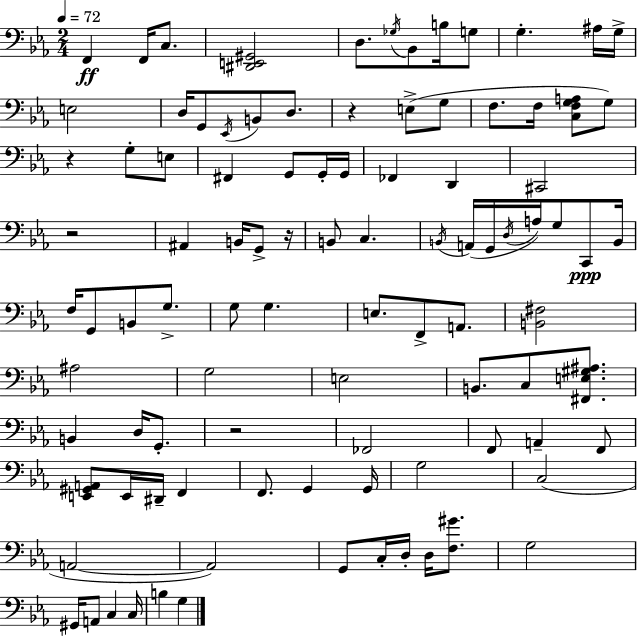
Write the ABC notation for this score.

X:1
T:
M:2/4
L:1/8
Q:1/4=72
K:Eb clef=bass
!ff!F,,2 F,,/2 C,3/2 | [^D,,=E,,^G,,]4 | D,3/2 {/_G,/2} B,, =B,/2 =G, | .G,3 ^A,/2 !accent!G,/2 |
=E,4 | D,/2 G,, {/E,,/2} =B,, D,3/2 | z2 (!accent!=E, G, | F,3/2 F,/2 [C,F,G,=A,] G,) |
z2 .G, =E, | ^F,,2 G,, .G,,/2 G,,/2 | _F,,2 D,,2 | ^C,,4 |
z4 | ^A,,2 =B,,/2 !accent!G,, z/2 | =B,, C,3 | {/=B,,/2} (=A,,/2 G,,/2 {/D,/2} =A,/2) G, !ppp!C,, =B,,/2 |
F,/2 G,, =B,, !accent!G,3/2 | G, G,3 | =E,3/2 !accent!F,, =A,,3/2 | [=B,,^F,]4 |
^A,4 | G,4 | =E,4 | =B,,3/2 C, [^F,,=E,^G,^A,]3/2 |
=B,,2 D,/2 .G,,3/2 | z4 | _F,,4 | F,, !tenuto!=A,,2 F,, |
[=E,,^G,,=A,,] =E,,/2 !tenuto!^D,,/2 F,,2 | F,,3/2 G,,2 G,,/2 | G,4 | (C,4 |
=A,,4- | =A,,4) | G,, .C,/2 .D,/2 D,/2 [F,^G]3/2 | G,4 |
^G,,/2 =A,, C,2 C,/2 | =B,2 G,2 |]